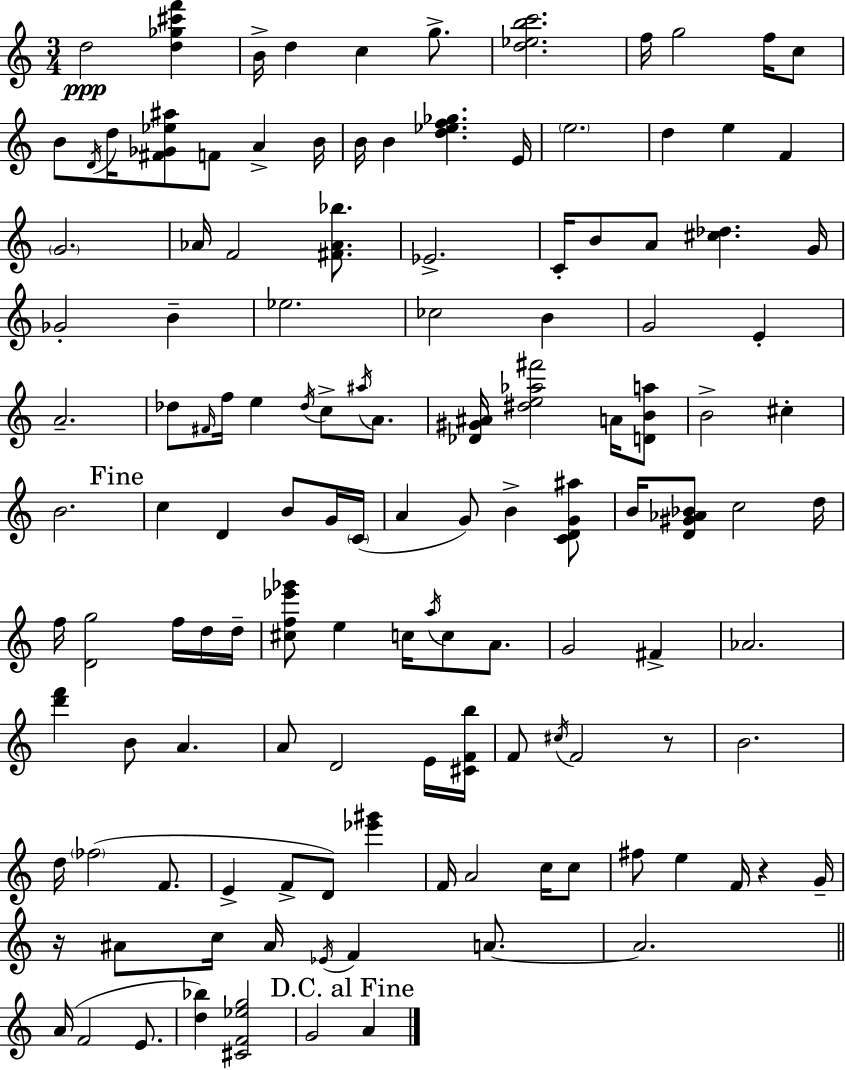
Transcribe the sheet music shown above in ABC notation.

X:1
T:
M:3/4
L:1/8
K:C
!ppp!d4 [d_g^c'f']2 | !accent!B/2 d2 c2 !accent!g3/2 | [d_ebc']6 | f/2 g4 f/2 c |
B {/D/2} d/2 [^F_G_e^a] =F !accent!=A2 B/2 | B/2 B2 [d_ef_g]3 =E/2 | e6 | d2 e2 F2 |
G6 | _A/2 F4 [^F_A_b]3/2 | !accent!_E6 | .C/2 B A [^c_d]3 G/2 |
._G4 !tenuto!B2 | _e6 | _c4 B2 | G4 .E2 |
!tenuto!A6 | _d {^F/2} =f/2 e2 {/_d/2} !accent!c {/^a/2} =A3/2 | [_D^G^A]/2 [^de_a^f']4 =A/2 [=DB=a] | !accent!B4 .^c2 |
B6 "^Fine"| c2 D2 B G/2 (C/2 | A2 G) !accent!B2 [CDG^a] | B/2 [D^G_A_B] c4 d/2 |
f/2 [Dg]4 f/2 d/2 !tenuto!d/2 | [^cf_e'_g'] =e2 =c/2 {/a/2} =c A3/2 | G4 !accent!^F2 | _A6 |
[d'f']2 B A3 | A D4 E/2 [^CFb]/2 | F {/^c/2} F4 z | B6 |
d/2 (_f4 =F3/2 | !accent!E2 !accent!F D) [_e'^g']2 | F/2 A4 c/2 c | ^f e2 =F/2 z2 !tenuto!G/2 |
z/2 ^A c/2 ^A/2 {/_E/2} F2 =A3/2- | A6 ||
K:C
(A/2 F4 E3/2 | [d_b]2) [^CF_eg]4 | G4 A2 "^D.C. al Fine"|]